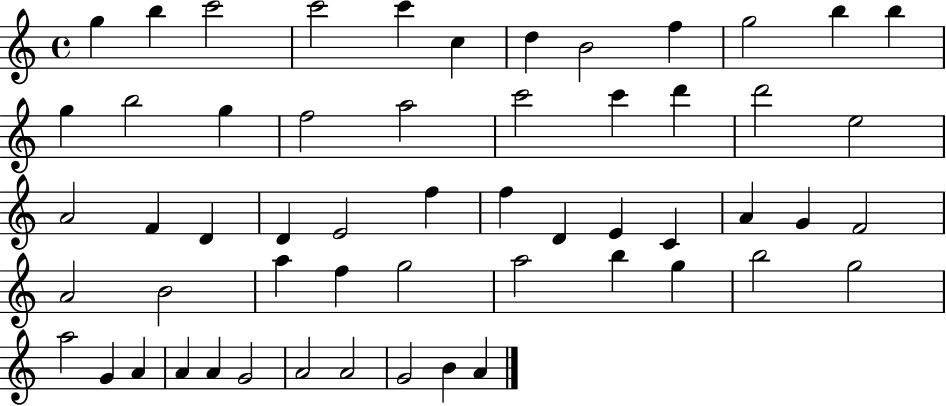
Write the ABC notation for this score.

X:1
T:
M:C
L:1/8
K:C
g2 b2 c'4 | c'4 c'2 c2 | d2 B4 f2 | g4 b2 b2 |
g2 b4 g2 | f4 a4 | c'4 c'2 d'2 | d'4 e4 |
A4 F2 D2 | D2 E4 f2 | f2 D2 E2 C2 | A2 G2 F4 |
A4 B4 | a2 f2 g4 | a4 b2 g2 | b4 g4 |
a4 G2 A2 | A2 A2 G4 | A4 A4 | G4 B2 A2 |]